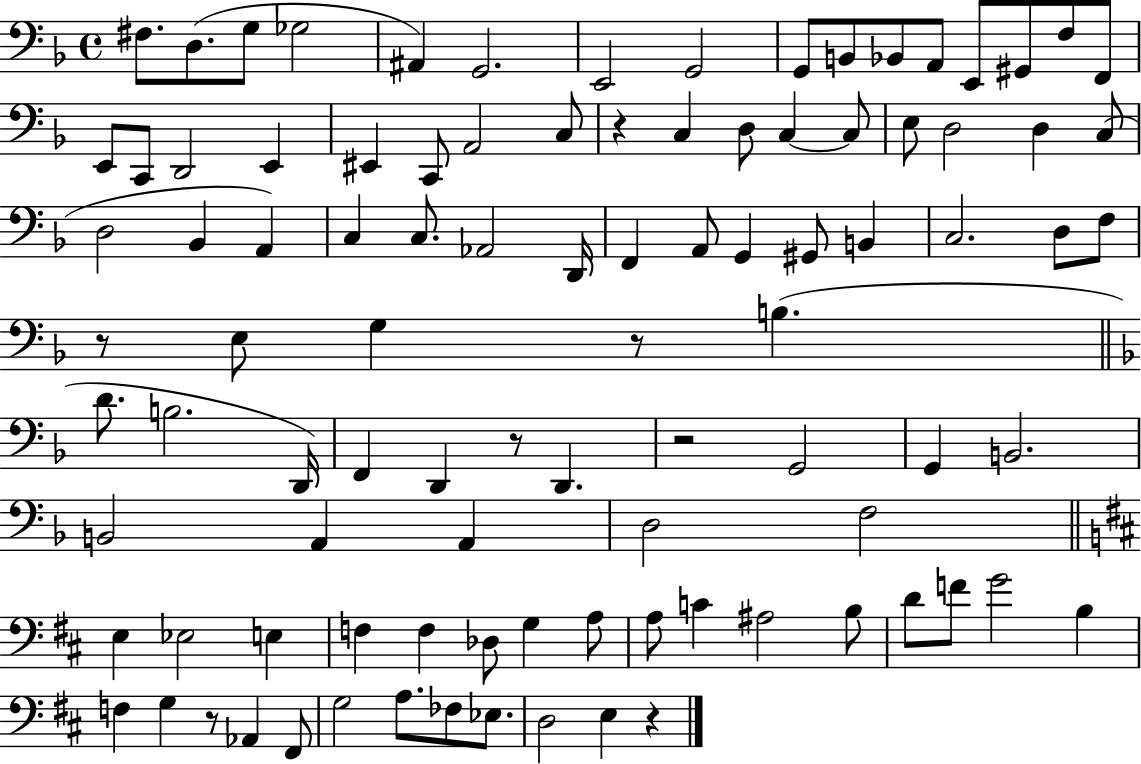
{
  \clef bass
  \time 4/4
  \defaultTimeSignature
  \key f \major
  fis8. d8.( g8 ges2 | ais,4) g,2. | e,2 g,2 | g,8 b,8 bes,8 a,8 e,8 gis,8 f8 f,8 | \break e,8 c,8 d,2 e,4 | eis,4 c,8 a,2 c8 | r4 c4 d8 c4~ c8 | e8 d2 d4 c8( | \break d2 bes,4 a,4) | c4 c8. aes,2 d,16 | f,4 a,8 g,4 gis,8 b,4 | c2. d8 f8 | \break r8 e8 g4 r8 b4.( | \bar "||" \break \key f \major d'8. b2. d,16) | f,4 d,4 r8 d,4. | r2 g,2 | g,4 b,2. | \break b,2 a,4 a,4 | d2 f2 | \bar "||" \break \key d \major e4 ees2 e4 | f4 f4 des8 g4 a8 | a8 c'4 ais2 b8 | d'8 f'8 g'2 b4 | \break f4 g4 r8 aes,4 fis,8 | g2 a8. fes8 ees8. | d2 e4 r4 | \bar "|."
}